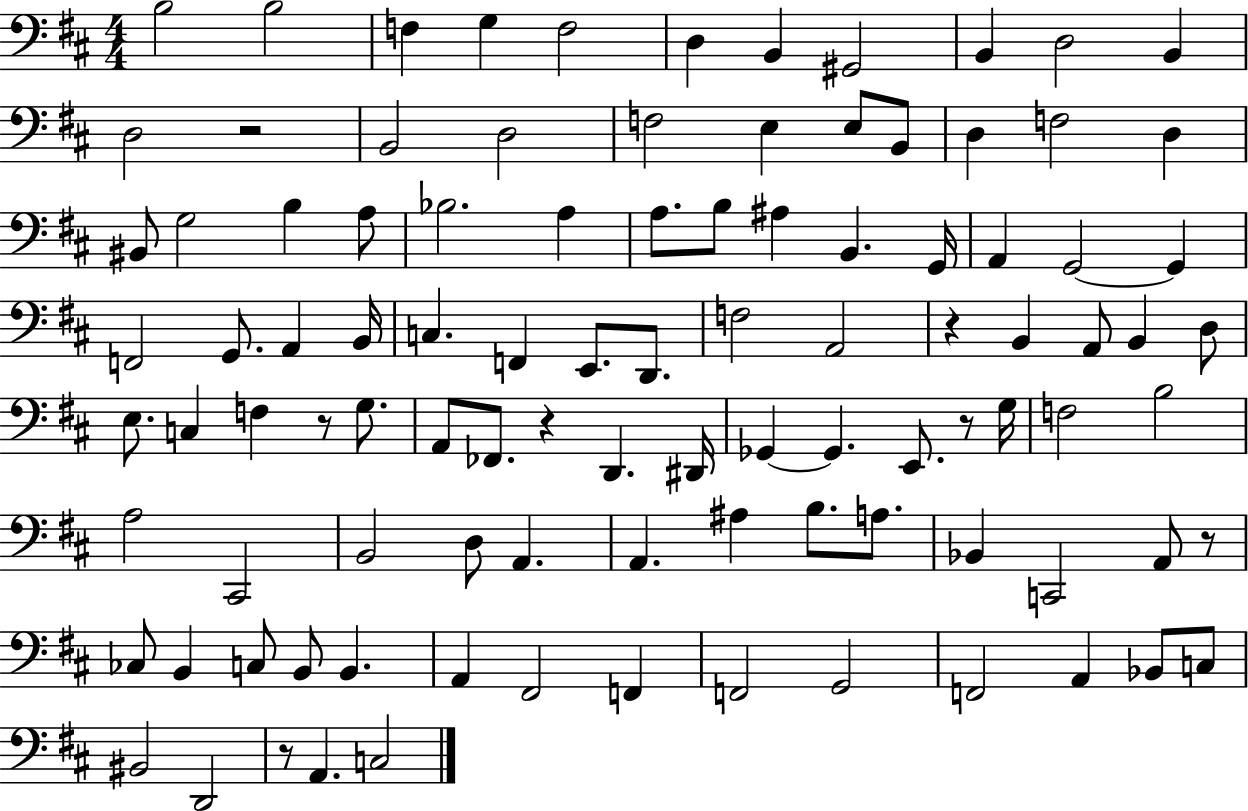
B3/h B3/h F3/q G3/q F3/h D3/q B2/q G#2/h B2/q D3/h B2/q D3/h R/h B2/h D3/h F3/h E3/q E3/e B2/e D3/q F3/h D3/q B#2/e G3/h B3/q A3/e Bb3/h. A3/q A3/e. B3/e A#3/q B2/q. G2/s A2/q G2/h G2/q F2/h G2/e. A2/q B2/s C3/q. F2/q E2/e. D2/e. F3/h A2/h R/q B2/q A2/e B2/q D3/e E3/e. C3/q F3/q R/e G3/e. A2/e Fb2/e. R/q D2/q. D#2/s Gb2/q Gb2/q. E2/e. R/e G3/s F3/h B3/h A3/h C#2/h B2/h D3/e A2/q. A2/q. A#3/q B3/e. A3/e. Bb2/q C2/h A2/e R/e Cb3/e B2/q C3/e B2/e B2/q. A2/q F#2/h F2/q F2/h G2/h F2/h A2/q Bb2/e C3/e B#2/h D2/h R/e A2/q. C3/h